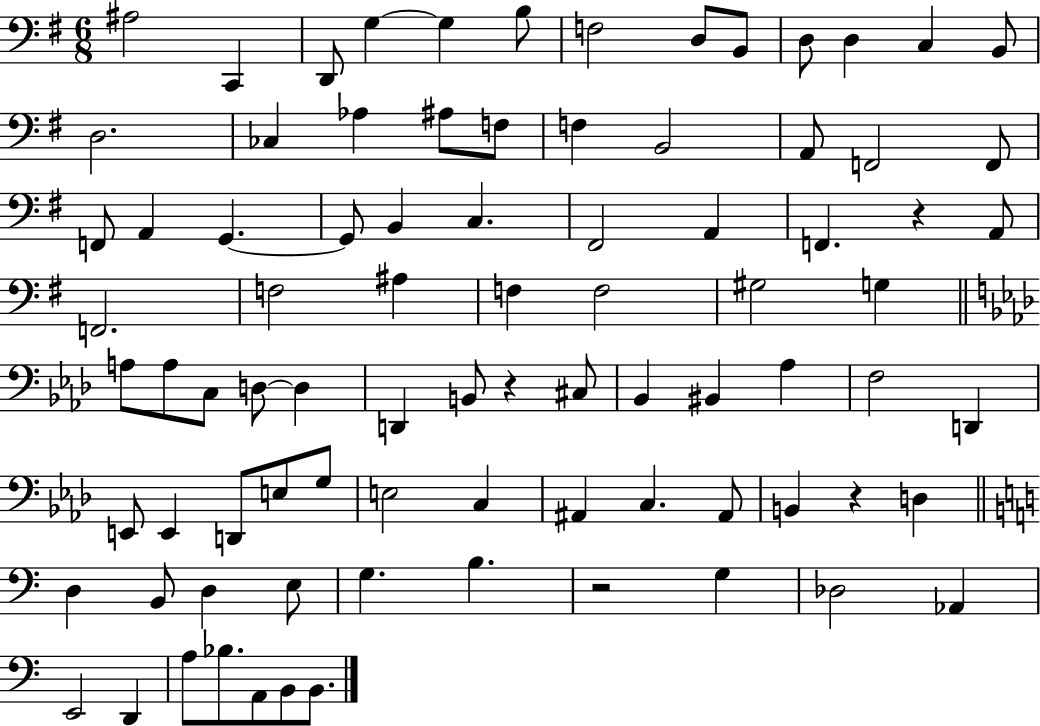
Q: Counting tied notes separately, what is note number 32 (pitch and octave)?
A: F2